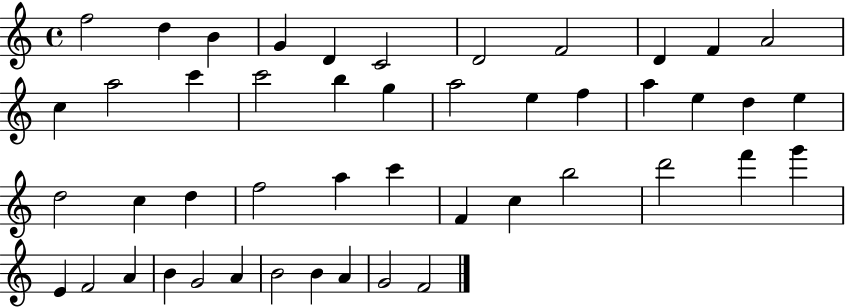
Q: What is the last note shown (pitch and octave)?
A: F4